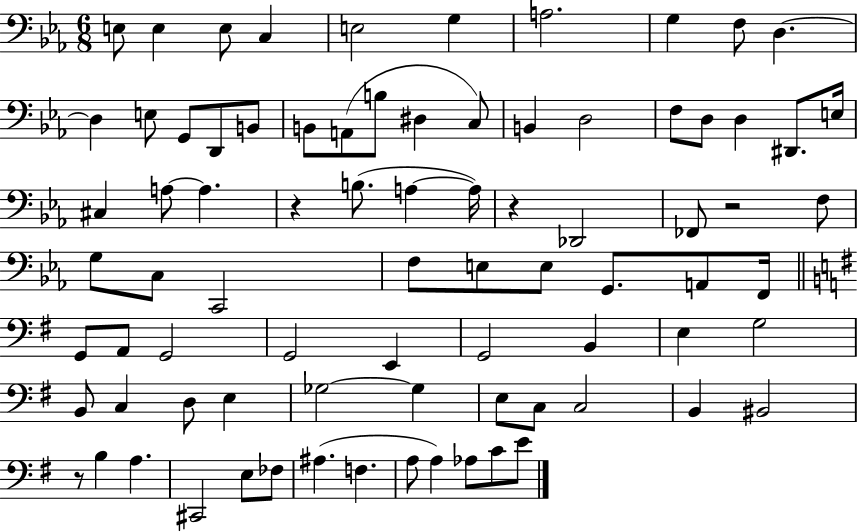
{
  \clef bass
  \numericTimeSignature
  \time 6/8
  \key ees \major
  e8 e4 e8 c4 | e2 g4 | a2. | g4 f8 d4.~ | \break d4 e8 g,8 d,8 b,8 | b,8 a,8( b8 dis4 c8) | b,4 d2 | f8 d8 d4 dis,8. e16 | \break cis4 a8~ a4. | r4 b8.( a4~ a16) | r4 des,2 | fes,8 r2 f8 | \break g8 c8 c,2 | f8 e8 e8 g,8. a,8 f,16 | \bar "||" \break \key e \minor g,8 a,8 g,2 | g,2 e,4 | g,2 b,4 | e4 g2 | \break b,8 c4 d8 e4 | ges2~ ges4 | e8 c8 c2 | b,4 bis,2 | \break r8 b4 a4. | cis,2 e8 fes8 | ais4.( f4. | a8 a4) aes8 c'8 e'8 | \break \bar "|."
}